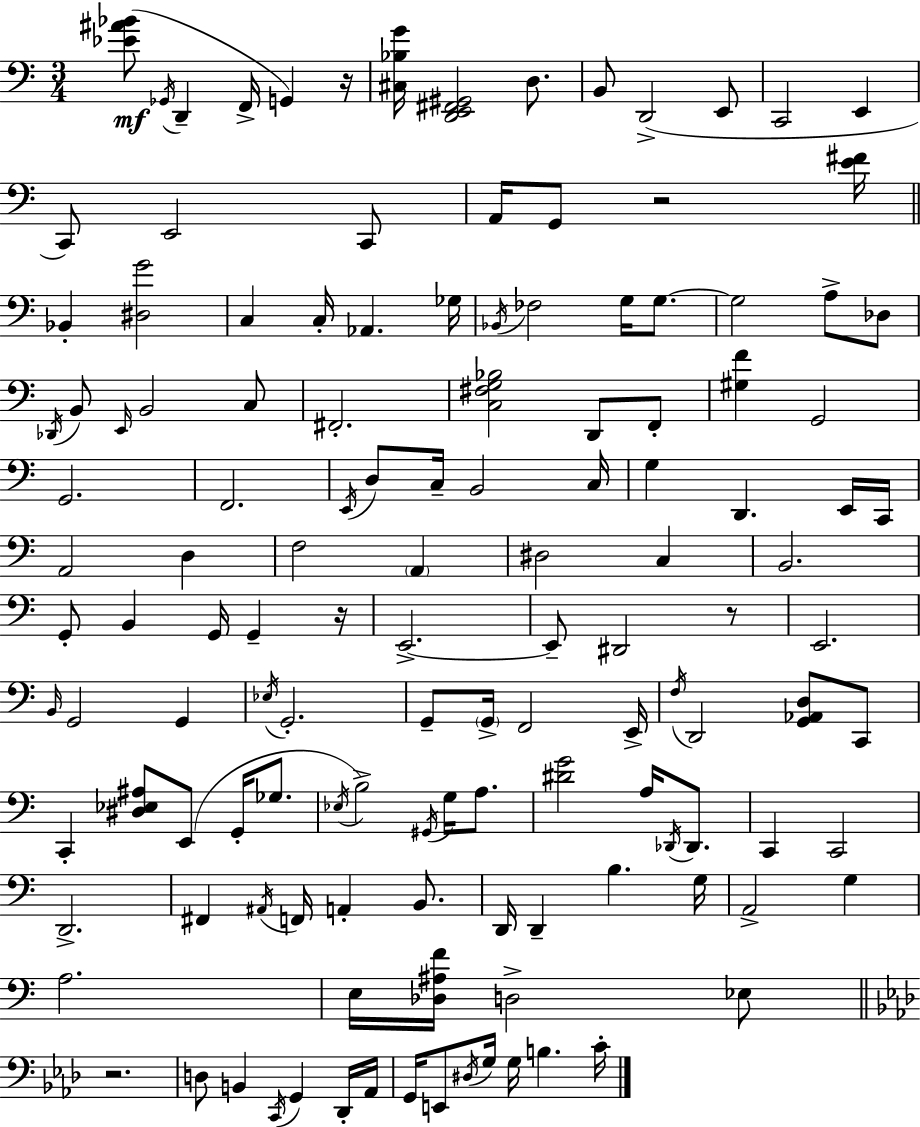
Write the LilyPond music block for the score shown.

{
  \clef bass
  \numericTimeSignature
  \time 3/4
  \key c \major
  <ees' ais' bes'>8(\mf \acciaccatura { ges,16 } d,4-- f,16-> g,4) r16 | <cis bes g'>16 <d, e, fis, gis,>2 d8. | b,8 d,2->( e,8 | c,2 e,4 | \break c,8) e,2 c,8 | a,16 g,8 r2 <e' fis'>16 | \bar "||" \break \key a \minor bes,4-. <dis g'>2 | c4 c16-. aes,4. ges16 | \acciaccatura { bes,16 } fes2 g16 g8.~ | g2 a8-> des8 | \break \acciaccatura { des,16 } b,8 \grace { e,16 } b,2 c8 | fis,2.-. | <c fis g bes>2 d,8 f,8-. | <gis f'>4 g,2 | \break g,2. | f,2. | \acciaccatura { e,16 } d8 c16-- b,2 c16 | g4 d,4. e,16 c,16 | \break a,2 d4 | f2 \parenthesize a,4 | dis2 c4 | b,2. | \break g,8-. b,4 g,16 g,4-- r16 | e,2.->~ | e,8-- dis,2 r8 | e,2. | \break \grace { b,16 } g,2 g,4 | \acciaccatura { ees16 } g,2.-. | g,8-- \parenthesize g,16-> f,2 e,16-> | \acciaccatura { f16 } d,2 <g, aes, d>8 c,8 | \break c,4-. <dis ees ais>8 e,8( g,16-. ges8. | \acciaccatura { ees16 } b2->) \acciaccatura { gis,16 } g16 a8. | <dis' g'>2 a16 \acciaccatura { des,16 } des,8. | c,4 c,2 | \break d,2.-> | fis,4 \acciaccatura { ais,16 } f,16 a,4-. b,8. | d,16 d,4-- b4. g16 | a,2-> g4 | \break a2. | e16 <des ais f'>16 d2-> ees8 | \bar "||" \break \key f \minor r2. | d8 b,4 \acciaccatura { c,16 } g,4 des,16-. aes,16 | g,16 e,8 \acciaccatura { dis16 } g16 g16 b4. c'16-. | \bar "|."
}